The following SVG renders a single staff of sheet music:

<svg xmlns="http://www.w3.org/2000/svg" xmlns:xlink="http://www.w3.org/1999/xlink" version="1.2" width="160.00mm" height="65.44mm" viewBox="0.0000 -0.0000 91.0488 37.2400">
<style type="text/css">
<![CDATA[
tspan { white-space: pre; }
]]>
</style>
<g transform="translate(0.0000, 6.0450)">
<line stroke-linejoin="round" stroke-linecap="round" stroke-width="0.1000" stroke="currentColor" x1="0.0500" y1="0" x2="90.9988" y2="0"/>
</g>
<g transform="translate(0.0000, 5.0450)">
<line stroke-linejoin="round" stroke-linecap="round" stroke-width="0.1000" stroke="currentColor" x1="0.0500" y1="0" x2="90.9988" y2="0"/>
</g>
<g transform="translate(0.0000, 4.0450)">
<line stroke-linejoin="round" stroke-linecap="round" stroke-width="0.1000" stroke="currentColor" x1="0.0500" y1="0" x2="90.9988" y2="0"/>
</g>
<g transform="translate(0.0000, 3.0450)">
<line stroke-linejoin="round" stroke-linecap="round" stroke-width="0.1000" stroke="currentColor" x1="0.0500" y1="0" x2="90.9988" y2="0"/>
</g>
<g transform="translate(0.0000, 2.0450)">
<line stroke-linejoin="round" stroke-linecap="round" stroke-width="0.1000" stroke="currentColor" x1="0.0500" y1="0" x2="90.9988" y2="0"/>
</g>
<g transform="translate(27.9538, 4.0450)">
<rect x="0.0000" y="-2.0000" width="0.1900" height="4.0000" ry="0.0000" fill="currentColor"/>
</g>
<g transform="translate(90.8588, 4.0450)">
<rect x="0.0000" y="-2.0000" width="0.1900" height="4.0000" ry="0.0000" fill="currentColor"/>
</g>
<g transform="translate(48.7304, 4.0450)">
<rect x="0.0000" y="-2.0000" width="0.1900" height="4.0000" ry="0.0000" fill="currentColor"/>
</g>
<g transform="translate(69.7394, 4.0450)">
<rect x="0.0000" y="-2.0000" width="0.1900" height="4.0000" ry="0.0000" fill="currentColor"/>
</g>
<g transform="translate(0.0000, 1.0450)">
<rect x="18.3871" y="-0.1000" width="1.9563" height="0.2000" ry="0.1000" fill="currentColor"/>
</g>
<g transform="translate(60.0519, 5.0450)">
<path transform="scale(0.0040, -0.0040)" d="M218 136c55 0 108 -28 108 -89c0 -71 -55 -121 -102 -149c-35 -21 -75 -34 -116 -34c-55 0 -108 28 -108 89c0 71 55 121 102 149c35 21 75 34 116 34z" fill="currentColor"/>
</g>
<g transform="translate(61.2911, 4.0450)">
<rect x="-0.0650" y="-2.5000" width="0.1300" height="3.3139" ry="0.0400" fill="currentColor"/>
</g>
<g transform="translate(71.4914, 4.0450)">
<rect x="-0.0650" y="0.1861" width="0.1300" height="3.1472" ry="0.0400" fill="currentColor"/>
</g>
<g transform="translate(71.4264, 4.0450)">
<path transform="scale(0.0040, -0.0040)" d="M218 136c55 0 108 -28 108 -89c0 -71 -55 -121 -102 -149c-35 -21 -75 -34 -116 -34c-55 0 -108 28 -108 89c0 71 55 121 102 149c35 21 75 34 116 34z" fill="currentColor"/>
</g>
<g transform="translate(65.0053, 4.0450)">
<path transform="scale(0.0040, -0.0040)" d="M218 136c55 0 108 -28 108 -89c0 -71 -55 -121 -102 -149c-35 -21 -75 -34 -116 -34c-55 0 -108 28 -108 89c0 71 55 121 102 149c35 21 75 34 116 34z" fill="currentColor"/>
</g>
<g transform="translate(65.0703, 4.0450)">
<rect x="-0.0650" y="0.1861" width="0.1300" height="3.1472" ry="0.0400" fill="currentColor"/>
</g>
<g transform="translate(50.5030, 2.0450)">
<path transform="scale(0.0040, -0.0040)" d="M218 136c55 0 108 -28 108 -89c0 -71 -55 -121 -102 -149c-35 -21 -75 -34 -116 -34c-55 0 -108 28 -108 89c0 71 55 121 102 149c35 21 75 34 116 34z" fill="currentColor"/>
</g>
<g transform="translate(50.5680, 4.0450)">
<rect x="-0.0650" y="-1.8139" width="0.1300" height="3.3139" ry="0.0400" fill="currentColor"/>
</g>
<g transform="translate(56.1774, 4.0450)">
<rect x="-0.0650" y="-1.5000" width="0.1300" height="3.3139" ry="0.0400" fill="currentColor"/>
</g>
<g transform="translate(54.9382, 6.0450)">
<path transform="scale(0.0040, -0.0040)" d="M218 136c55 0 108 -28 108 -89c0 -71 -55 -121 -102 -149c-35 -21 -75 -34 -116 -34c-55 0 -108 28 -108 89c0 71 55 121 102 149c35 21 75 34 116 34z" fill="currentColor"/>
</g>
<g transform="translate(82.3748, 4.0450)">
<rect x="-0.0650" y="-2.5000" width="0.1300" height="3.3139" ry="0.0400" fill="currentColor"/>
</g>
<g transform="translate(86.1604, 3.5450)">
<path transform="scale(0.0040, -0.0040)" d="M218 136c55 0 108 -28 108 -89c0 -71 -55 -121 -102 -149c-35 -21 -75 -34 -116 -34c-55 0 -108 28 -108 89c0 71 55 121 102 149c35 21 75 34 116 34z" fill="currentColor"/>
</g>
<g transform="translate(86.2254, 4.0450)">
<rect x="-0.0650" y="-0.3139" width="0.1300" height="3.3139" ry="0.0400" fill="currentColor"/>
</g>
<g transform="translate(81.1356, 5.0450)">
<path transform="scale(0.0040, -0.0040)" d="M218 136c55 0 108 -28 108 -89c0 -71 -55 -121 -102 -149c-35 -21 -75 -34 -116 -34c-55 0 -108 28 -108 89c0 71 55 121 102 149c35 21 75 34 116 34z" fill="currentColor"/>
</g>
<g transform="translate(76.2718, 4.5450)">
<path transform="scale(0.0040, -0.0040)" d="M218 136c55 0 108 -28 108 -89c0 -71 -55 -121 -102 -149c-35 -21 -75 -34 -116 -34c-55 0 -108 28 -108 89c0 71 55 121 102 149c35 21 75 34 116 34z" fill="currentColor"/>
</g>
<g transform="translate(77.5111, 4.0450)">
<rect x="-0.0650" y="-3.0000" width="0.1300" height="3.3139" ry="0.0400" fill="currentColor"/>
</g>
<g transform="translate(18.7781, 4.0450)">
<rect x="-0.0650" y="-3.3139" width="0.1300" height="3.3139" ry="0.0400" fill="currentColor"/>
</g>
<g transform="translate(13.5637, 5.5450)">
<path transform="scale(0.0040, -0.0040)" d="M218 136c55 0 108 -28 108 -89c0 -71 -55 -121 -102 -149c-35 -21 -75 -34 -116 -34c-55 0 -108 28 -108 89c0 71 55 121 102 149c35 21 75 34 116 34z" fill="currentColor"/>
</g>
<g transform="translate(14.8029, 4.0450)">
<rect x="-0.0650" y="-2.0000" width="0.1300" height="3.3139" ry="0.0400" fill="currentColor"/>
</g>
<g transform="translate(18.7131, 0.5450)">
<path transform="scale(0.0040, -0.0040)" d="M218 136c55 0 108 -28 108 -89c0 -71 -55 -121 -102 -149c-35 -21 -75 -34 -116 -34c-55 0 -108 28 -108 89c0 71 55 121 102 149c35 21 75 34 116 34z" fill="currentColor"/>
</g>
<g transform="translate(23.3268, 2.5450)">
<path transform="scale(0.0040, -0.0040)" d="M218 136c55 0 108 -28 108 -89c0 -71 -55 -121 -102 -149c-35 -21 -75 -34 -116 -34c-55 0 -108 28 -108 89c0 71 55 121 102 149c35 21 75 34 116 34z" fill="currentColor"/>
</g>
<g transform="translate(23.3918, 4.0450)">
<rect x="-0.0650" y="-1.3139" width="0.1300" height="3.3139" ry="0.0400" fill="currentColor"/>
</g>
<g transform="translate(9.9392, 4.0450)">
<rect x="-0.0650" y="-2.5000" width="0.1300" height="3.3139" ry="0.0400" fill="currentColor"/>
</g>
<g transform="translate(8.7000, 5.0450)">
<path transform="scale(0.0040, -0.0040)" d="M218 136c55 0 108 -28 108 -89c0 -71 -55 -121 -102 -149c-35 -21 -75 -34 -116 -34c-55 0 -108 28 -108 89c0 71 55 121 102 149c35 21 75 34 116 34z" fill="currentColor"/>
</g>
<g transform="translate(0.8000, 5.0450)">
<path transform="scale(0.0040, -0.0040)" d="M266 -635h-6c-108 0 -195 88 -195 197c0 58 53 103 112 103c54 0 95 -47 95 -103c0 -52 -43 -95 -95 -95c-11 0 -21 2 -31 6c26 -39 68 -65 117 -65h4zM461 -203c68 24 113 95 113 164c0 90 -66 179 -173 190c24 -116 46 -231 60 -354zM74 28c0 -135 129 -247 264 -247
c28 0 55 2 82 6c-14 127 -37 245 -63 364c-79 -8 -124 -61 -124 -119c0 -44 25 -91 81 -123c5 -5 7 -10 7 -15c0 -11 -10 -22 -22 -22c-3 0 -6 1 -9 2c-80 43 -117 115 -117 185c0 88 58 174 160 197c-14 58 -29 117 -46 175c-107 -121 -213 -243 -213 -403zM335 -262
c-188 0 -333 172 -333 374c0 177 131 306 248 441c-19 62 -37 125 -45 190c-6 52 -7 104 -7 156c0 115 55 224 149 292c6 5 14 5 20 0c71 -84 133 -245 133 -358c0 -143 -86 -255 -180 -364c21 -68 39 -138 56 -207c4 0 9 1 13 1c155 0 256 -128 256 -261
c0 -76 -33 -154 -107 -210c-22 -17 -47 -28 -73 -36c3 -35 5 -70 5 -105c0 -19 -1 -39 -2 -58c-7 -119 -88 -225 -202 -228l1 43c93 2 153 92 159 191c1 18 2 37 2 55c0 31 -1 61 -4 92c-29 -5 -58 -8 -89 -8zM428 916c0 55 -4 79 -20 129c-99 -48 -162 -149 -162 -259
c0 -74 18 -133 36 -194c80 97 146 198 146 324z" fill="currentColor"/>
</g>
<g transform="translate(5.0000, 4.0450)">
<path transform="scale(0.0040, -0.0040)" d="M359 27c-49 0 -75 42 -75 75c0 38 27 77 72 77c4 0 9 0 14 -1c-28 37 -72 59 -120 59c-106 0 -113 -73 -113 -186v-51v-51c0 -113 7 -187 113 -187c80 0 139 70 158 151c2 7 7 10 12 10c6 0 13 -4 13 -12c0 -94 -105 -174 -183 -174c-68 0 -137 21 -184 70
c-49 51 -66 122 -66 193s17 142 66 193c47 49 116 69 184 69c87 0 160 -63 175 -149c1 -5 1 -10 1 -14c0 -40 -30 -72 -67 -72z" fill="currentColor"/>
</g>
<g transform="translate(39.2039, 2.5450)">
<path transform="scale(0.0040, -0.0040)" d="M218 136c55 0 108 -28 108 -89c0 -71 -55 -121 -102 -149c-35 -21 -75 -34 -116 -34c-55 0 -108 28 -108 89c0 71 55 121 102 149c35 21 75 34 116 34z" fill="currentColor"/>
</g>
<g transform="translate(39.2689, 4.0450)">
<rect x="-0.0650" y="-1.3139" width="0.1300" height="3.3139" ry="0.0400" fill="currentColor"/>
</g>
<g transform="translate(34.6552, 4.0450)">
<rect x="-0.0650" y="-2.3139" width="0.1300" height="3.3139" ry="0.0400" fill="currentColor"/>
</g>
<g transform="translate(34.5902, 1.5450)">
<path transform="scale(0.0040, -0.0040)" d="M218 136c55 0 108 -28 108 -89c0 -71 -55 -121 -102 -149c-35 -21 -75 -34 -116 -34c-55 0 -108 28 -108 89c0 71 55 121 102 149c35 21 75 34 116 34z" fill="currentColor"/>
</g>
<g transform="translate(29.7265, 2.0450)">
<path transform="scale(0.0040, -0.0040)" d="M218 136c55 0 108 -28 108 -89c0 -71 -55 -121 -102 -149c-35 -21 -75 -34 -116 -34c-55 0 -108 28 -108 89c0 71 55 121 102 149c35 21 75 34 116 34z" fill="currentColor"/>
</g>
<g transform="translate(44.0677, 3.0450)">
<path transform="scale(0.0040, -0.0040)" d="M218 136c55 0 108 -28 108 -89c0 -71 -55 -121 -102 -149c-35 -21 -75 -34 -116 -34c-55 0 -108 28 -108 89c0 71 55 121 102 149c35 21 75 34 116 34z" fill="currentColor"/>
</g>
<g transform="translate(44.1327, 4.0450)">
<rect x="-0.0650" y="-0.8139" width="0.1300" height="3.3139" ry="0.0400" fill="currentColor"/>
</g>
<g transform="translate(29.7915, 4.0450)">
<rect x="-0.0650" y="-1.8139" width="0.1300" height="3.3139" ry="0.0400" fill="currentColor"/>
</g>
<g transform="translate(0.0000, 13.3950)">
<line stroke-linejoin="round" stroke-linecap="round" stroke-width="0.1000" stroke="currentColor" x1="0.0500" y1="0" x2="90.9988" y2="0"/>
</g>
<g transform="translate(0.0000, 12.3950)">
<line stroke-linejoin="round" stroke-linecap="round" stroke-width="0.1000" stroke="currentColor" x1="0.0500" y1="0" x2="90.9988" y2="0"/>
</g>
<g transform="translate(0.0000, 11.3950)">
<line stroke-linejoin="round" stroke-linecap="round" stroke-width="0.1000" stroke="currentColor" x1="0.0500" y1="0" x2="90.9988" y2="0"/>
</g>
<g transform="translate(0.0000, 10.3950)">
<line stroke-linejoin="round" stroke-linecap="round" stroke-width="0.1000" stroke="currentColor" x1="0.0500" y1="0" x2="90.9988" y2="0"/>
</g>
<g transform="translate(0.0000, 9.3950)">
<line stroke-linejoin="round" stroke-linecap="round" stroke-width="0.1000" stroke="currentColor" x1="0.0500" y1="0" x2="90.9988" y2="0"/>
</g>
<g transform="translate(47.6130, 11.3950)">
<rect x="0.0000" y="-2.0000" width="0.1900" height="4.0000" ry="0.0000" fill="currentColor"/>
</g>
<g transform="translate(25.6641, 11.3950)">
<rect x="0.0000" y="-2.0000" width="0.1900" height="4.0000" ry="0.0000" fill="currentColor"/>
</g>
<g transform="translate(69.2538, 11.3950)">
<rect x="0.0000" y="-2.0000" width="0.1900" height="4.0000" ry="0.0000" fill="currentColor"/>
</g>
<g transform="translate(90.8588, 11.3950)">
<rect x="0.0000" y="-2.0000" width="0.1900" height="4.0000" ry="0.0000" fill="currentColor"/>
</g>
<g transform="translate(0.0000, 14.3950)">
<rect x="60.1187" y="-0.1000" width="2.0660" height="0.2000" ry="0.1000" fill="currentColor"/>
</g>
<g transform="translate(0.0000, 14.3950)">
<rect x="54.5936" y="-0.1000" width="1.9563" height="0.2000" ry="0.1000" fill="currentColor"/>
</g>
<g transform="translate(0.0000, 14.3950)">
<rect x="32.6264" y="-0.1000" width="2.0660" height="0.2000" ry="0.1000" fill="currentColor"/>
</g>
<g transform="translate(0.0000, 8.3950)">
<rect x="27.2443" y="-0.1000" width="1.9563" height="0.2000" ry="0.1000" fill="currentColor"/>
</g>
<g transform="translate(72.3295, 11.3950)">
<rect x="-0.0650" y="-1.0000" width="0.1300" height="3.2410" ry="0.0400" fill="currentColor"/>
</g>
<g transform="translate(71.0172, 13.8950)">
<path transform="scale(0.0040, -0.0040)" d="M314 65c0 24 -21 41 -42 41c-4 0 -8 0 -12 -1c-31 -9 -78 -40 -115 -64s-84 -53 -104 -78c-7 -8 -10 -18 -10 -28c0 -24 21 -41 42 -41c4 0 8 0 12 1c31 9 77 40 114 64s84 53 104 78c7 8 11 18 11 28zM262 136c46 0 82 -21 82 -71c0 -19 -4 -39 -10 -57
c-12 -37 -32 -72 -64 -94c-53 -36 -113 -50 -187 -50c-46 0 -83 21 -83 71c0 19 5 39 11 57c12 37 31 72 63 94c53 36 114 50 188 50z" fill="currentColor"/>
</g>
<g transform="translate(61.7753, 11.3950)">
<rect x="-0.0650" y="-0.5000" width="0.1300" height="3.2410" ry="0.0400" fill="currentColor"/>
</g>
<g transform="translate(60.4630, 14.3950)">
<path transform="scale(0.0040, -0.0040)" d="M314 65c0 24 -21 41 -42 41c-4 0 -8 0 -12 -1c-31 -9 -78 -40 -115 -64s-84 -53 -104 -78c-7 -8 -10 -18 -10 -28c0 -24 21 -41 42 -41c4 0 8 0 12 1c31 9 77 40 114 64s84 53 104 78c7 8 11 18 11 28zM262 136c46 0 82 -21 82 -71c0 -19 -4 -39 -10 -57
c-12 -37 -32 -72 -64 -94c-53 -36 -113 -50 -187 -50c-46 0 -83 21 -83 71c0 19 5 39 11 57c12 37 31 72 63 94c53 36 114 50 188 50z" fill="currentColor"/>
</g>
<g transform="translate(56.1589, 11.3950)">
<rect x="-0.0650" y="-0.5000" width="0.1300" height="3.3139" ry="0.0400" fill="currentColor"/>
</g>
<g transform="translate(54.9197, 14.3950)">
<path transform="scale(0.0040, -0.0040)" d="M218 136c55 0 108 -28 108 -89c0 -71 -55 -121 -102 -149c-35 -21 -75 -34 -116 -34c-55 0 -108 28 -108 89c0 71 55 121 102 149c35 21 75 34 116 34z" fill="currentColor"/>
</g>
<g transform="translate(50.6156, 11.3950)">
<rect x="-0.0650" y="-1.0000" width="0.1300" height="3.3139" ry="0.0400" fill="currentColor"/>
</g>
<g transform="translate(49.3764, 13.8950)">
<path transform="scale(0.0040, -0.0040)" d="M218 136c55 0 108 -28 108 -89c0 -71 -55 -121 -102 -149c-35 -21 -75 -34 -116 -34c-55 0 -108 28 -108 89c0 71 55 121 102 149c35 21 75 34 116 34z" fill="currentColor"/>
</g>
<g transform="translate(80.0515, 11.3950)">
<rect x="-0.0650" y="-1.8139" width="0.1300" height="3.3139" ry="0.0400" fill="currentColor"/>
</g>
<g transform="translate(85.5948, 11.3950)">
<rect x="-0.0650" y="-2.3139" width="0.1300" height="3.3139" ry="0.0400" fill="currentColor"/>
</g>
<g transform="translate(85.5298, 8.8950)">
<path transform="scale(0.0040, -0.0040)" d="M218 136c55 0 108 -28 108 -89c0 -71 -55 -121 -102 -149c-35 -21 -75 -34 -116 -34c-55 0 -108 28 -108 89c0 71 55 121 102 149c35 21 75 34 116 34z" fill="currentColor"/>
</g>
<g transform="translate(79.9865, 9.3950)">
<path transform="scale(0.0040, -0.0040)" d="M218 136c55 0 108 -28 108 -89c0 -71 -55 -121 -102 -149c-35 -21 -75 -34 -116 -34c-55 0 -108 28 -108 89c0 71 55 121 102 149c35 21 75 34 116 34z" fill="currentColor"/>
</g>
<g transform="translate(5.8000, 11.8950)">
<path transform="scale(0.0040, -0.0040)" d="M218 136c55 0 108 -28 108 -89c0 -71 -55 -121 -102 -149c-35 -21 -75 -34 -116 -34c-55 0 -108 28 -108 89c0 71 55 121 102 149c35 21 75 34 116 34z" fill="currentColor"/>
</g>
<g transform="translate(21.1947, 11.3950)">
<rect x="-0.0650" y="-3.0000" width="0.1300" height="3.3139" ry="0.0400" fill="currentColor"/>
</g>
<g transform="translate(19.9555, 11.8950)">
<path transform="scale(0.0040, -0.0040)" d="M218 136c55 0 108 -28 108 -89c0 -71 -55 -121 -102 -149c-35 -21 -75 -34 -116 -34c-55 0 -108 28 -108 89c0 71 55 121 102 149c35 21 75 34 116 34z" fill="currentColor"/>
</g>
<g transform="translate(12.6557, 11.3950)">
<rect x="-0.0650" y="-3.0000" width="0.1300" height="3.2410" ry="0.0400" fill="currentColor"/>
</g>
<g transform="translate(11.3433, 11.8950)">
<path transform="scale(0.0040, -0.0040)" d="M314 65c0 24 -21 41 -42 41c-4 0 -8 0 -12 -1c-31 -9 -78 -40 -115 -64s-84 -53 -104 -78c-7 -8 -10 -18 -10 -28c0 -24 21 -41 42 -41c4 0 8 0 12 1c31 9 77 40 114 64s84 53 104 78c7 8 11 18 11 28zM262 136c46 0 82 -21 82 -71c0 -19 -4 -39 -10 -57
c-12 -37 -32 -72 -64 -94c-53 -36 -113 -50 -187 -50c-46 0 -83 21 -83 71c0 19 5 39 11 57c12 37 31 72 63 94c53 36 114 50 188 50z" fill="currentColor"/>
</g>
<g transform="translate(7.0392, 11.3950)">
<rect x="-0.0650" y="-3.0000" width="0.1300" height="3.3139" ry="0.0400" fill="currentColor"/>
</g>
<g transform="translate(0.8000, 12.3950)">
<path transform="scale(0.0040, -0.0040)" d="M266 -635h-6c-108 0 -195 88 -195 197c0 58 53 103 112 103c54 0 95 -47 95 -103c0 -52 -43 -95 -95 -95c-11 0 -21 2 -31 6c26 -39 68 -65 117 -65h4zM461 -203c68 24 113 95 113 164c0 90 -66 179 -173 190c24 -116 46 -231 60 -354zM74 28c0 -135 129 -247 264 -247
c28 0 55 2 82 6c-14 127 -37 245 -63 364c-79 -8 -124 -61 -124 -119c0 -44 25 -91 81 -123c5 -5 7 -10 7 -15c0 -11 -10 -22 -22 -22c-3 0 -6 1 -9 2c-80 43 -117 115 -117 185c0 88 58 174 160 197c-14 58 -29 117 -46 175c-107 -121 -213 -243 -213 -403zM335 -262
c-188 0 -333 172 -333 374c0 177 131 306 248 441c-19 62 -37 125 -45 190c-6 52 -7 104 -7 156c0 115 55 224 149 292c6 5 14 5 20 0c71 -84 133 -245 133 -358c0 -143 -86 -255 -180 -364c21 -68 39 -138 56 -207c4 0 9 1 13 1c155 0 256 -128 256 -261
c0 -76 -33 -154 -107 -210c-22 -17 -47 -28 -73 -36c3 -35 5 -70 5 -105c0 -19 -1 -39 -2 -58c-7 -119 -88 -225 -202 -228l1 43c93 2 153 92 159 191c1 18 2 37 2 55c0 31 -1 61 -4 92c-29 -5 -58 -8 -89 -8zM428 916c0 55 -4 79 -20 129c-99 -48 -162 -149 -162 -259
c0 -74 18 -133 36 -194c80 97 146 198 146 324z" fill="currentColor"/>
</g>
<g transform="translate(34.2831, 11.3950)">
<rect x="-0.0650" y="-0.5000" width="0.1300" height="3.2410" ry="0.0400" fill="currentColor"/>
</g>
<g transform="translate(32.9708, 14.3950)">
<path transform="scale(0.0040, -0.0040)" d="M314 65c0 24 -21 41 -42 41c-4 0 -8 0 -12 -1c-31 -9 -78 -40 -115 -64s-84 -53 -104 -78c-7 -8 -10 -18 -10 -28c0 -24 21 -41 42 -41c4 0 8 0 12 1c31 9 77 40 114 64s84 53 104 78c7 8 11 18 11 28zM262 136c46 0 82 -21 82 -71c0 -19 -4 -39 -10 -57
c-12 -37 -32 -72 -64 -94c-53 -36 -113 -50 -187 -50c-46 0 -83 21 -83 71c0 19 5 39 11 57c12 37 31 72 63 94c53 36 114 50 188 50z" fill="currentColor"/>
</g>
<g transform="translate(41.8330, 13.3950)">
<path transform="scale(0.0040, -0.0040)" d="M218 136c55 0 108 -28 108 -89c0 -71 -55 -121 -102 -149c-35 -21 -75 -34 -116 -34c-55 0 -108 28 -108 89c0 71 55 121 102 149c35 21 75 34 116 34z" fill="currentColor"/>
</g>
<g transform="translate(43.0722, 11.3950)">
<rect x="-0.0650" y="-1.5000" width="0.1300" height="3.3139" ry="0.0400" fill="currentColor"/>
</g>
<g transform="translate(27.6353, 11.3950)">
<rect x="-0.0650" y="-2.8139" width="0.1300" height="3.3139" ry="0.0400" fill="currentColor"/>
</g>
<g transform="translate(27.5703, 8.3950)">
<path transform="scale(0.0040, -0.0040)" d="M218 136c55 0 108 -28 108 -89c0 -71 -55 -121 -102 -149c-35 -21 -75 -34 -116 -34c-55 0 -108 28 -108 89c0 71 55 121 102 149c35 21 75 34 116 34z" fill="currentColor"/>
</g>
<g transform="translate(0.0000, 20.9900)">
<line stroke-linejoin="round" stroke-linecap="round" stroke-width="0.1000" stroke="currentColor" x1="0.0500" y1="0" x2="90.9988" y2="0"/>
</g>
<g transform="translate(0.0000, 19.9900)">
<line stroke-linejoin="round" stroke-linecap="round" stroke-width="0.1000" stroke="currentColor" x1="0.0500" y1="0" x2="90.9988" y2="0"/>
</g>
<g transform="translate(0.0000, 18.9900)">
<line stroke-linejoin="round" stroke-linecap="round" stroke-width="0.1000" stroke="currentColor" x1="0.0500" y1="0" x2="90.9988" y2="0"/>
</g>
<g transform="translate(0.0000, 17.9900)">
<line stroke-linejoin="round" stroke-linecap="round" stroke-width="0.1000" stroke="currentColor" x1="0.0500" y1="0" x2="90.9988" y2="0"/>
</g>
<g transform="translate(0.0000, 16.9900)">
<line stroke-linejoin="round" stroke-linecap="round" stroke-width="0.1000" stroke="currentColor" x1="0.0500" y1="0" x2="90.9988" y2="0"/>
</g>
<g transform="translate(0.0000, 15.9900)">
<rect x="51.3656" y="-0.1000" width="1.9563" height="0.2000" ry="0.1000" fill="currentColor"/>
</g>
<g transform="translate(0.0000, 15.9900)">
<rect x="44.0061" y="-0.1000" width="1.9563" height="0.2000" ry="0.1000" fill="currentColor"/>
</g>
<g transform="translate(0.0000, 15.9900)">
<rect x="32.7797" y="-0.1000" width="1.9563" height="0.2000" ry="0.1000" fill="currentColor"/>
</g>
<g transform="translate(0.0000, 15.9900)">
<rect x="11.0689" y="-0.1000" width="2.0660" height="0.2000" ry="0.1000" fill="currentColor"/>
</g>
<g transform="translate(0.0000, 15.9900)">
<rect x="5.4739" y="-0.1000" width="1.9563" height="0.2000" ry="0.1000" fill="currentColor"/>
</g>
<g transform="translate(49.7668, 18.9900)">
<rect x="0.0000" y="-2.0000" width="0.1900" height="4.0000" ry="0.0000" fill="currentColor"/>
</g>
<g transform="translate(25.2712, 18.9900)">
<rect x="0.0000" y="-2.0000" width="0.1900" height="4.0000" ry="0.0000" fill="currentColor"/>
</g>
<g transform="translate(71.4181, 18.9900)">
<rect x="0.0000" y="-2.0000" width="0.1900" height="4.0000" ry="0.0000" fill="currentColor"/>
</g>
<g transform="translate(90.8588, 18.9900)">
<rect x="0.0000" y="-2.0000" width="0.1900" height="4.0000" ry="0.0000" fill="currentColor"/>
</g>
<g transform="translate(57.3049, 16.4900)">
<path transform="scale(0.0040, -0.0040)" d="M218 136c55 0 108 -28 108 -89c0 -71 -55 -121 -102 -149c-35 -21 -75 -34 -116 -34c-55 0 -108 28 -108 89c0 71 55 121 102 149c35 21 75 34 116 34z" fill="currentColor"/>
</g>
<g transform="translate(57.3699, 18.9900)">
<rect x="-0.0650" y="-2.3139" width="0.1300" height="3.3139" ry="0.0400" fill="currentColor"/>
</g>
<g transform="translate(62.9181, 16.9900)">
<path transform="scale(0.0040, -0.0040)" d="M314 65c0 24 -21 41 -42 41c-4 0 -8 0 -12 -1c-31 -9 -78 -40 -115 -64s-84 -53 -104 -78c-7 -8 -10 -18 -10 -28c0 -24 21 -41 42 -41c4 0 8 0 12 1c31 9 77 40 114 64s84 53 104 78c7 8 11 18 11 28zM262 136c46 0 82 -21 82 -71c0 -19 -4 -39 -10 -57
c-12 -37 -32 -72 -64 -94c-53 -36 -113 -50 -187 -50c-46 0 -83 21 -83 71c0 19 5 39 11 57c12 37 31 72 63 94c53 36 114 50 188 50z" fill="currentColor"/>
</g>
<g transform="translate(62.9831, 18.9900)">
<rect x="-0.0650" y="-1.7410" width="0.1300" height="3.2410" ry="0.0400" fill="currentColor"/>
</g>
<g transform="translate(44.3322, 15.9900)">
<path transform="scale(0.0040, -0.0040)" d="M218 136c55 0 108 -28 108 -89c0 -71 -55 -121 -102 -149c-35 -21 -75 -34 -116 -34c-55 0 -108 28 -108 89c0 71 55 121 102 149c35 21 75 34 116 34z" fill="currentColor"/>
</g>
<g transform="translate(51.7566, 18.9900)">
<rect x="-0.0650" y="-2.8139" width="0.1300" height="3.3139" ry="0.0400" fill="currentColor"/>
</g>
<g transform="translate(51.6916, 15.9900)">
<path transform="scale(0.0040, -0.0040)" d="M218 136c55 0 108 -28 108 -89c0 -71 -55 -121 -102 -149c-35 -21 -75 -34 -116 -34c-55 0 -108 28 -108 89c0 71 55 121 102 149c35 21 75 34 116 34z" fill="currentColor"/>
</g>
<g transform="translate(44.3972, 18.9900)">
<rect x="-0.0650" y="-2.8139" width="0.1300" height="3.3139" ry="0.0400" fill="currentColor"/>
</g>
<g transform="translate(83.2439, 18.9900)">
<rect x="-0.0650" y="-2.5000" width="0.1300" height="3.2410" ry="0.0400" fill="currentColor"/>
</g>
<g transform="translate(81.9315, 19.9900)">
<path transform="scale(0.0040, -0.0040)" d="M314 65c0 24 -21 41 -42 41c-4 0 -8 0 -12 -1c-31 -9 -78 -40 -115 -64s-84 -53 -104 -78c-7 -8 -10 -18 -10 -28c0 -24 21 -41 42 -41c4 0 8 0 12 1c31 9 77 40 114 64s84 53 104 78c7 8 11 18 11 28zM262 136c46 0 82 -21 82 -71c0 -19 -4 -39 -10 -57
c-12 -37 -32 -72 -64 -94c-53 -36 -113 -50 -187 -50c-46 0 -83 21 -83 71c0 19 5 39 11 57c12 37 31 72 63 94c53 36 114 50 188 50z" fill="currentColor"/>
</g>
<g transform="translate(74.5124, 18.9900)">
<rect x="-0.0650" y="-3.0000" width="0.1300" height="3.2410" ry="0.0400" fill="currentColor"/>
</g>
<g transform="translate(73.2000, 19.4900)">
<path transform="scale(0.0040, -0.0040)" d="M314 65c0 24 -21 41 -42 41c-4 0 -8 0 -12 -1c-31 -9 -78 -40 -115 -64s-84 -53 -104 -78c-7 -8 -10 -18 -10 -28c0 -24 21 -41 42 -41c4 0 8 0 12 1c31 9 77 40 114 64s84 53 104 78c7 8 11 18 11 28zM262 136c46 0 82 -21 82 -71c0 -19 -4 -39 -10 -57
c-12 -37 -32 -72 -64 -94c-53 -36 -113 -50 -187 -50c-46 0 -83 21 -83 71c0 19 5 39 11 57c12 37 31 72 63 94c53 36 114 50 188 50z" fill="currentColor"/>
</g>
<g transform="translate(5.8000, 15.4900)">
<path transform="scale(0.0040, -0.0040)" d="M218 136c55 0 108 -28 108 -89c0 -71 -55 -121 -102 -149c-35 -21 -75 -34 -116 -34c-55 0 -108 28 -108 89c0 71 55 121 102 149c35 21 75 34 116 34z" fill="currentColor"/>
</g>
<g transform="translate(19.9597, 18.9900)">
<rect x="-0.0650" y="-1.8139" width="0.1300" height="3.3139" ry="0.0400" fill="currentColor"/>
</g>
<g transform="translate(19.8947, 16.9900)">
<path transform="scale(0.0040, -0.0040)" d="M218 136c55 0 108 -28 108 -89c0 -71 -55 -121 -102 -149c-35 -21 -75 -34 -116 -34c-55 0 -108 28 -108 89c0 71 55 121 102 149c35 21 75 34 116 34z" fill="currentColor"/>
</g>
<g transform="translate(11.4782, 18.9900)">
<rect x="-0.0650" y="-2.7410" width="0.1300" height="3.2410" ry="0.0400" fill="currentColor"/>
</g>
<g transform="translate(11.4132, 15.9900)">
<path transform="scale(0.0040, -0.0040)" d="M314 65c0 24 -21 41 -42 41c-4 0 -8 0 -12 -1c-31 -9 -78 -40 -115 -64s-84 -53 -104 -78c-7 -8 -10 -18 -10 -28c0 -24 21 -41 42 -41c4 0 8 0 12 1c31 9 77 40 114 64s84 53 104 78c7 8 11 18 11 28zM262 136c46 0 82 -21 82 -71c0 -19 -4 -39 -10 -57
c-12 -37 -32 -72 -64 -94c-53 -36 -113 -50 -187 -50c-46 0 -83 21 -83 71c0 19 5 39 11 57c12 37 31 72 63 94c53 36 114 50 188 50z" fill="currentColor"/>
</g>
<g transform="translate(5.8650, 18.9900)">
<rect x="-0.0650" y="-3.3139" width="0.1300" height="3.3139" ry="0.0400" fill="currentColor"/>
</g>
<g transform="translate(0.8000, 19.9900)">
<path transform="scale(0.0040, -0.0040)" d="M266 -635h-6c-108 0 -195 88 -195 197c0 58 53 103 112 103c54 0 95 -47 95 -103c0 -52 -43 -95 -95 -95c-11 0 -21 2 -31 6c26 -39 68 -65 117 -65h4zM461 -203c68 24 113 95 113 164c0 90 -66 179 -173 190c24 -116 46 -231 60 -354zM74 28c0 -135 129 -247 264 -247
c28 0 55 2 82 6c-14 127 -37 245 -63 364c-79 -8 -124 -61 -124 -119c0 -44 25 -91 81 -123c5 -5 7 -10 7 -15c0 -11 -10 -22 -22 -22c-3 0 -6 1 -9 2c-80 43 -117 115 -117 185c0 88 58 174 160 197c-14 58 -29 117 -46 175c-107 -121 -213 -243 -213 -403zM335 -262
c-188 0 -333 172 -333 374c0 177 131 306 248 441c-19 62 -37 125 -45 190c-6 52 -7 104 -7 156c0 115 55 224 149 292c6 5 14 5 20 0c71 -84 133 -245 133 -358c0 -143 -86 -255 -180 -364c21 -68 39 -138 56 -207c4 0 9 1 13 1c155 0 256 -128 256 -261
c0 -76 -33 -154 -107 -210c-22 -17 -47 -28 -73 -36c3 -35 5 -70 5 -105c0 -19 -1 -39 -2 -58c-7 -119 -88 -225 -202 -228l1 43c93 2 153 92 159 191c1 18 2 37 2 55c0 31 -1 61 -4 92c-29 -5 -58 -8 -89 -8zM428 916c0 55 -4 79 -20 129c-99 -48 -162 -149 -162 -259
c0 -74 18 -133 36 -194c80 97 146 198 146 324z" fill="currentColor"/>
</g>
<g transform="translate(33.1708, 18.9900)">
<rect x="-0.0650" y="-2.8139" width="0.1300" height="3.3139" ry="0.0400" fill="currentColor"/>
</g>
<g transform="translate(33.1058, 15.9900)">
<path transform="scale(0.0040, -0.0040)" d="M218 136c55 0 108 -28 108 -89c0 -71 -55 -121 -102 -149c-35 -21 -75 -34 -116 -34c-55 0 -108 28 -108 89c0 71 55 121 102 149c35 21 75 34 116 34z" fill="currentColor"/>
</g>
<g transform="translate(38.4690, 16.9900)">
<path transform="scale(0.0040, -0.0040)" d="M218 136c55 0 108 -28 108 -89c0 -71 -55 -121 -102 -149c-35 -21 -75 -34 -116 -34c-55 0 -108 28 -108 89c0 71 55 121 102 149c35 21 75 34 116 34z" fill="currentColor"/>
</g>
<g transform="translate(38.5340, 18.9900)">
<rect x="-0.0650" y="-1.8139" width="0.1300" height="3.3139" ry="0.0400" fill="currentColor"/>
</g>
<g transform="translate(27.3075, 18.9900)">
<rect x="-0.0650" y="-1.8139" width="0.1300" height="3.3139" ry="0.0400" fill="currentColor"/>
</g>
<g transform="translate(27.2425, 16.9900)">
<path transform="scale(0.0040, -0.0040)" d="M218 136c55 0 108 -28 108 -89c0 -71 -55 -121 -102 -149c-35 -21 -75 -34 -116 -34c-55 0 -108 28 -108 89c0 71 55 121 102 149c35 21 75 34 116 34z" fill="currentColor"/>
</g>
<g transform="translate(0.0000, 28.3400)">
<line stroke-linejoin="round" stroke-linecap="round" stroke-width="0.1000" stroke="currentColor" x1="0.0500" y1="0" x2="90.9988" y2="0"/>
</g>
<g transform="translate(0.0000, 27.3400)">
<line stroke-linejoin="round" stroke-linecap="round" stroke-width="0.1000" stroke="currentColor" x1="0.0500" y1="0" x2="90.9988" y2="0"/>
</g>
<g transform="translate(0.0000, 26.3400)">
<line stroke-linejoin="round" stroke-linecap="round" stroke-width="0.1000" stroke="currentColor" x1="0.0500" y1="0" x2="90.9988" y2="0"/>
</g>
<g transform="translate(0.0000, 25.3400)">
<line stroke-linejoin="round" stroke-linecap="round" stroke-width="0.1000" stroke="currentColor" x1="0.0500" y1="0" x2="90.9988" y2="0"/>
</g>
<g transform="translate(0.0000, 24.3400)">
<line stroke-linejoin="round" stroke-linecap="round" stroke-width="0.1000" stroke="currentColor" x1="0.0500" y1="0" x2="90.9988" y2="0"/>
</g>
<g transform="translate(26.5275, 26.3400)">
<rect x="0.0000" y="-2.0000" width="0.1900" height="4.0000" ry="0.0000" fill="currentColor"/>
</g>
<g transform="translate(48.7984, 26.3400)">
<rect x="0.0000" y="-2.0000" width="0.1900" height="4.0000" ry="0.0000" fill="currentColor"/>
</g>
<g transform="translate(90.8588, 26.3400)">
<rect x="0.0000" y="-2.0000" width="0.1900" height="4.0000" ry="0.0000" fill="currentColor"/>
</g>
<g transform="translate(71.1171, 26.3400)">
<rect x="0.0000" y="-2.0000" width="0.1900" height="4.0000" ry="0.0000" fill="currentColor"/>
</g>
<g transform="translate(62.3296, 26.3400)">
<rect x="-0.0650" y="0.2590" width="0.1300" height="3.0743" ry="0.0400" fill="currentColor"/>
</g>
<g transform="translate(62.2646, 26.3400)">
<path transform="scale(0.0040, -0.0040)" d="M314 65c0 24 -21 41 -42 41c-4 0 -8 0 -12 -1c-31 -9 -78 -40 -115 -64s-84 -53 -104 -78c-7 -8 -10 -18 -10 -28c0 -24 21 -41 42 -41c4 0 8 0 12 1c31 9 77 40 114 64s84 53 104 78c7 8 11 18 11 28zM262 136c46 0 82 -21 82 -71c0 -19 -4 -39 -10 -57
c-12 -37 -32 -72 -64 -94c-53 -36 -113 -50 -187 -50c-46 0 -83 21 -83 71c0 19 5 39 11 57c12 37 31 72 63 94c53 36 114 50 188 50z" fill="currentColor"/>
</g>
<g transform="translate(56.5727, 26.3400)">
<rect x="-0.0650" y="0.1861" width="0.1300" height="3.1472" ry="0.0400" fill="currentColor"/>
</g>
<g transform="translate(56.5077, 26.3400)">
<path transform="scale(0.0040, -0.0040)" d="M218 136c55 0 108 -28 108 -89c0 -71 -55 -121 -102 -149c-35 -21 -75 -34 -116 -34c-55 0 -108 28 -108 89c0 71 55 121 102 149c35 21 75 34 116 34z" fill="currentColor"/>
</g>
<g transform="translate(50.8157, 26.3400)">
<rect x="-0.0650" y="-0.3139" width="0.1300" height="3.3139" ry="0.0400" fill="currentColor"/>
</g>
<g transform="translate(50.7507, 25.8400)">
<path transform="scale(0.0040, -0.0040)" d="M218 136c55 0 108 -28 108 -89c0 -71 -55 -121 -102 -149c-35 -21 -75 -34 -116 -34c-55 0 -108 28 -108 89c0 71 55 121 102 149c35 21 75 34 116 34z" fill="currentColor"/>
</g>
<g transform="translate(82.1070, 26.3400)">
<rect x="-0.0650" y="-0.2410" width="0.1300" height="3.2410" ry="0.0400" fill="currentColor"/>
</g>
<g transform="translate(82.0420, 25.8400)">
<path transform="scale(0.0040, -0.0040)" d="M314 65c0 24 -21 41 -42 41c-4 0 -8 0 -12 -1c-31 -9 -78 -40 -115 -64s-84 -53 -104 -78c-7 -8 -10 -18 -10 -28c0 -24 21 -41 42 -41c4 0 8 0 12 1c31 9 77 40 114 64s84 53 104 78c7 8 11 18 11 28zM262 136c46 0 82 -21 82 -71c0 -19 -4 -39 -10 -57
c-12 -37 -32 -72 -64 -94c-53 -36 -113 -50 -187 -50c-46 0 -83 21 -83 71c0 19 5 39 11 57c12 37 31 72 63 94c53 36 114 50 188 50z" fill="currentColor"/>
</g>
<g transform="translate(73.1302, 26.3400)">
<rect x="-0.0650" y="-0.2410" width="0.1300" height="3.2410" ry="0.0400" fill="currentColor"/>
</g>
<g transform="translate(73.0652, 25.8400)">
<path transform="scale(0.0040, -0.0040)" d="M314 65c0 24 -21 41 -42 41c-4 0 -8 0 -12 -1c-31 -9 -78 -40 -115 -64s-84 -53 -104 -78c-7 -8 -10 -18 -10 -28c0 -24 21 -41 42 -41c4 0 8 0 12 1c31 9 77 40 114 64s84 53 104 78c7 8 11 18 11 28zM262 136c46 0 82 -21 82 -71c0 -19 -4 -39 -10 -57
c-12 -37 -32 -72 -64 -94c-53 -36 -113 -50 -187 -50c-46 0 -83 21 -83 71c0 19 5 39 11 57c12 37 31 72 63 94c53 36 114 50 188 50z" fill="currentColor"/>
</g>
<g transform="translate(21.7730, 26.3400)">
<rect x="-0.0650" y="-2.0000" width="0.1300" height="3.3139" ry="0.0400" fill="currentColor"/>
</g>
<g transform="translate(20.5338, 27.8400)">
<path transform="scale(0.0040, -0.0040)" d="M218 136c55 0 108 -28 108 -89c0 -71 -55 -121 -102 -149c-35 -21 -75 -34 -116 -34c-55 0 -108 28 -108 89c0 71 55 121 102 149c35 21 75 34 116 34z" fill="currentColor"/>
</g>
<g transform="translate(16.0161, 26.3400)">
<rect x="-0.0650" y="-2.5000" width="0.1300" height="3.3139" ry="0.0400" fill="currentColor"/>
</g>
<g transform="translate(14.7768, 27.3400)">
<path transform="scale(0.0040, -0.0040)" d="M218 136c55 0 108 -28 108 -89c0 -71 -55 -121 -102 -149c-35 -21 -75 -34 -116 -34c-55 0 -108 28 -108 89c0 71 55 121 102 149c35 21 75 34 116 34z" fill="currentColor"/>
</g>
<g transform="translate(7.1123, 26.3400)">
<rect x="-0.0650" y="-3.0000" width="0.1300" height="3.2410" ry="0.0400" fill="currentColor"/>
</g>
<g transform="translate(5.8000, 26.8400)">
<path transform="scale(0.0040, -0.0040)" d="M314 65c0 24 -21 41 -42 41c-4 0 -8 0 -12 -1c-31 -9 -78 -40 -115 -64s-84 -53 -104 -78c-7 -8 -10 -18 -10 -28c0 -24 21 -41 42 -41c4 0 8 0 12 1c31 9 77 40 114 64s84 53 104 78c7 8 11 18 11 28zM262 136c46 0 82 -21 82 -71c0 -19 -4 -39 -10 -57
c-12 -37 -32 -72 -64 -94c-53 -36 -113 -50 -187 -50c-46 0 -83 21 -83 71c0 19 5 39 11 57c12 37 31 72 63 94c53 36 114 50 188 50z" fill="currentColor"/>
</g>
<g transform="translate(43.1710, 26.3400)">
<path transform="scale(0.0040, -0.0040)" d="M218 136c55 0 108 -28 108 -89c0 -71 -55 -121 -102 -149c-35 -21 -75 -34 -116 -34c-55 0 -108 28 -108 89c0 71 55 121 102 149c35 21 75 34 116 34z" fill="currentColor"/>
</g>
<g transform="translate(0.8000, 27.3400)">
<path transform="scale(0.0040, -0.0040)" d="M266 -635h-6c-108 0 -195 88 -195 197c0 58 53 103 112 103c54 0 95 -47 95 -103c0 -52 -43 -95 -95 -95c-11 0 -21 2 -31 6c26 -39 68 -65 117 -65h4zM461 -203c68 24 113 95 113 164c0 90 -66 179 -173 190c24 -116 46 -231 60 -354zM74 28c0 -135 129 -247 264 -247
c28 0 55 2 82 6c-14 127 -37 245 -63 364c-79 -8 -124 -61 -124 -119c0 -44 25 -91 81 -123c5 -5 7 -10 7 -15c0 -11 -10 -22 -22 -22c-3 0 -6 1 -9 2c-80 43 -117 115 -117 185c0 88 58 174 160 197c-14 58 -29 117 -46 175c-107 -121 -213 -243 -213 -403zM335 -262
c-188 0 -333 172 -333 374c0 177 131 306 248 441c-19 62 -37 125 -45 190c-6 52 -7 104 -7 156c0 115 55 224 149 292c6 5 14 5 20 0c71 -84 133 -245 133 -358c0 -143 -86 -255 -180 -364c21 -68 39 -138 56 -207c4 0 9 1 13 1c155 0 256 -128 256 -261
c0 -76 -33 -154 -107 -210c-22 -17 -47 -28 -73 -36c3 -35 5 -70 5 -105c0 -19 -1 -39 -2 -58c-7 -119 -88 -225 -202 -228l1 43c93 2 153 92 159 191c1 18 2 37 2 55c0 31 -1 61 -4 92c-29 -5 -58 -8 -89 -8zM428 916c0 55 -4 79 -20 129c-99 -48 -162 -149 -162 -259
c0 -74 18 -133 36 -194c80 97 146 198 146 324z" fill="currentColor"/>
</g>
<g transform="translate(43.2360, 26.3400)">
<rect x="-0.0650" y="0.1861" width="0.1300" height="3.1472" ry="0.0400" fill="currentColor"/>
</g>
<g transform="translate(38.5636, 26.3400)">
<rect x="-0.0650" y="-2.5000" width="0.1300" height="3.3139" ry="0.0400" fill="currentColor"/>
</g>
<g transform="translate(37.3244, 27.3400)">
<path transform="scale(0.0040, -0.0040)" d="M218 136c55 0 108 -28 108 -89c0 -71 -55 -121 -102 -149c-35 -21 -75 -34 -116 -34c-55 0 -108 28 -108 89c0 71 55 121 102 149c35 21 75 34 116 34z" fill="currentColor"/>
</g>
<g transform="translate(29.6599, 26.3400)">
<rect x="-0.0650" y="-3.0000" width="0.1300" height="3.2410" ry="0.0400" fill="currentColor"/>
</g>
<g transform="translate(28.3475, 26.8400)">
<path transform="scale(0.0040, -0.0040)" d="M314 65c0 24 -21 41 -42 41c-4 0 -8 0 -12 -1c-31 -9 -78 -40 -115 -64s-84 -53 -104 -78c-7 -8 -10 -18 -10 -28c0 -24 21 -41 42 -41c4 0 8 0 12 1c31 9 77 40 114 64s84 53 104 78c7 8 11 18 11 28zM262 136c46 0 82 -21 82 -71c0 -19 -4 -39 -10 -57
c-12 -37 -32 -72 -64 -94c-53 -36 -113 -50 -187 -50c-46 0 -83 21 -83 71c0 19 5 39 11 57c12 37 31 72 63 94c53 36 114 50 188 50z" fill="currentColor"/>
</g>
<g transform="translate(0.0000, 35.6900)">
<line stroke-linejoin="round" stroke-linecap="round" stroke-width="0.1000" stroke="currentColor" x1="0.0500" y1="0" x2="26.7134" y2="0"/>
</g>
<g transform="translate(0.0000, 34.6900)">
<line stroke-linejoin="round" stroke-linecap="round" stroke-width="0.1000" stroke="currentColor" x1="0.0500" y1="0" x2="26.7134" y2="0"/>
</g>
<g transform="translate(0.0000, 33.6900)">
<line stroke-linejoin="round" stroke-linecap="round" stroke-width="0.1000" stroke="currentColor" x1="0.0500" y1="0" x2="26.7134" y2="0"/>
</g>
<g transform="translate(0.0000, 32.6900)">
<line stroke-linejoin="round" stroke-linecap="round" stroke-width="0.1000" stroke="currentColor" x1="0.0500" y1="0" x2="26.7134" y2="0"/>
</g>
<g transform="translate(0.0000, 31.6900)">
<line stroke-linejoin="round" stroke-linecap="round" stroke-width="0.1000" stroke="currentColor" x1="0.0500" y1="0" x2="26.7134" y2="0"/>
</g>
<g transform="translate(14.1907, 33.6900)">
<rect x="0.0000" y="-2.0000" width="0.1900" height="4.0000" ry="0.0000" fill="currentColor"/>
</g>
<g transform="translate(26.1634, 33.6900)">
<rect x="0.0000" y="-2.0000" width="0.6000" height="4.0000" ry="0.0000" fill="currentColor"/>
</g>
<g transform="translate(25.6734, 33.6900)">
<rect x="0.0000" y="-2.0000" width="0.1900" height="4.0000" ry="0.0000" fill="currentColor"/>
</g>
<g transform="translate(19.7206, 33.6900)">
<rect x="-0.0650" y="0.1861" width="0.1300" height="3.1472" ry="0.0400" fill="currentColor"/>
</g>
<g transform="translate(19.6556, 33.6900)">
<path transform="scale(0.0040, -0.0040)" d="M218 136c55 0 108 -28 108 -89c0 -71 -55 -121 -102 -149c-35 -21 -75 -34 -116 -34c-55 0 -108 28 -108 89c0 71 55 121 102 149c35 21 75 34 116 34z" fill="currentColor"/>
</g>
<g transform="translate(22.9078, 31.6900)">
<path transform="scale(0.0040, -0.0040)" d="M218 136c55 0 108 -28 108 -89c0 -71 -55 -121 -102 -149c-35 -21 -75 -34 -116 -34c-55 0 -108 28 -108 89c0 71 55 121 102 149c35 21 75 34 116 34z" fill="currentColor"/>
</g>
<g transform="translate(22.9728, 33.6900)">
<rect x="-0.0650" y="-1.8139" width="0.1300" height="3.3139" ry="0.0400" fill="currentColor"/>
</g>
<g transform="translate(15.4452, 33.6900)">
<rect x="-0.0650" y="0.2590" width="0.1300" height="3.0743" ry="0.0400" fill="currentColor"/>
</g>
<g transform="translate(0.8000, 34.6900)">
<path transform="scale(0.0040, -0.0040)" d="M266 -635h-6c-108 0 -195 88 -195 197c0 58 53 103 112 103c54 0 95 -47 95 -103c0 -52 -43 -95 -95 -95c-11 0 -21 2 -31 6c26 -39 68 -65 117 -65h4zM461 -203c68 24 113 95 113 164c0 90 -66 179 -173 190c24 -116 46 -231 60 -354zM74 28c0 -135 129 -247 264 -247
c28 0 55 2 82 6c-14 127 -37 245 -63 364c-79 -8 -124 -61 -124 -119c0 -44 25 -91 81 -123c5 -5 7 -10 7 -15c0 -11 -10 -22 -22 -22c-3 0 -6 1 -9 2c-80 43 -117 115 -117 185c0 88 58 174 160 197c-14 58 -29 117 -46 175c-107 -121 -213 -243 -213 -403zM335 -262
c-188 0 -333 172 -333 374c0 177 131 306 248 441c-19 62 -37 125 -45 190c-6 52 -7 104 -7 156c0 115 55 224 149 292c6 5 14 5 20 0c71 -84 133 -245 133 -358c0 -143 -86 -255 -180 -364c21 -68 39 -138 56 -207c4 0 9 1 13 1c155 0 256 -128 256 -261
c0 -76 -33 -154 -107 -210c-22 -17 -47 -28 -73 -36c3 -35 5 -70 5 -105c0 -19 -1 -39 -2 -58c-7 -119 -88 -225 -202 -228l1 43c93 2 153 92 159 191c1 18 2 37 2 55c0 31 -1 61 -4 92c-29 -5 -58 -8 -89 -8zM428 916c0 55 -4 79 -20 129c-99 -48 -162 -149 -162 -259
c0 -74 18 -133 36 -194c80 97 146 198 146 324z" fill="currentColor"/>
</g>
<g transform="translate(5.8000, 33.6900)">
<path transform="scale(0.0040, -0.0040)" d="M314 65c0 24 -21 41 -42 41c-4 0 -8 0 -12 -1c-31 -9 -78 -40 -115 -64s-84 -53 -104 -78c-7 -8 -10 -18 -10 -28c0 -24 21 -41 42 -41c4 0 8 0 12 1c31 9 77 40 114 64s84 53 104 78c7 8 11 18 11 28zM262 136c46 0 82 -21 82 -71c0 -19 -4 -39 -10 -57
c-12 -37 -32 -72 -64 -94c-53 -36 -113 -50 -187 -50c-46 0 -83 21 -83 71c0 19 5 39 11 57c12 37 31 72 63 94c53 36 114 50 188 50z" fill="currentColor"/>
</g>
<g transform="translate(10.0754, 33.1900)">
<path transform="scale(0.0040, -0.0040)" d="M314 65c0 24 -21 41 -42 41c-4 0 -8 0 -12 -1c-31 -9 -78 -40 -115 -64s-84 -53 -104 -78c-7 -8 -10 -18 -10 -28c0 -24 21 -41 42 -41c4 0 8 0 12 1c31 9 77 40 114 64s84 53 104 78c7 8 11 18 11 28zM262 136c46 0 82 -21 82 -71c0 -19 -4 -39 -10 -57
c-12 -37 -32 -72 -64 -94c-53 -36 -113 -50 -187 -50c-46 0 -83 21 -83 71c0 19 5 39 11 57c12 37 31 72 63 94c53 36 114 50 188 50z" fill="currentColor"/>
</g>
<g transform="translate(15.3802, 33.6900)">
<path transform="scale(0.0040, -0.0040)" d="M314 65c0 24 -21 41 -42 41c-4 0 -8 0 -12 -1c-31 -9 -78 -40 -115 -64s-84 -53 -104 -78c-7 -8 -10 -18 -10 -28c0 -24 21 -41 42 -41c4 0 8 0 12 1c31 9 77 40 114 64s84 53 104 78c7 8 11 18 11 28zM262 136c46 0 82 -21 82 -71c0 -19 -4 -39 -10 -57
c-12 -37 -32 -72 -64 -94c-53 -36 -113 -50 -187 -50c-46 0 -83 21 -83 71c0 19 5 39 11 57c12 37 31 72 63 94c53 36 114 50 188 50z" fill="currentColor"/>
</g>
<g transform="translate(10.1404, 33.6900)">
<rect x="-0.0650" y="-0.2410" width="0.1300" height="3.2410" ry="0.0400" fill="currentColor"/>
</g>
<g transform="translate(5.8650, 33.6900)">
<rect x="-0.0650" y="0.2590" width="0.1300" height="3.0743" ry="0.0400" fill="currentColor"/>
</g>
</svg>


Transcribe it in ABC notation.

X:1
T:
M:C
L:1/8
K:C
G2 F2 b2 e2 | f2 g2 e2 d2 | f2 E2 G2 B2 | B2 A2 G2 c2 |
A2 A4 A2 | a2 C4 E2 | D2 C2 C4 | D4 f2 g2 |
b2 a4 f2 | f2 a2 f2 a2 | a2 g2 f4 | A4 G4 |
A4 G2 F2 | A4 G2 B2 | c2 B2 B4 | c4 c4 |
B4 c4 | B4 B2 f2 |]